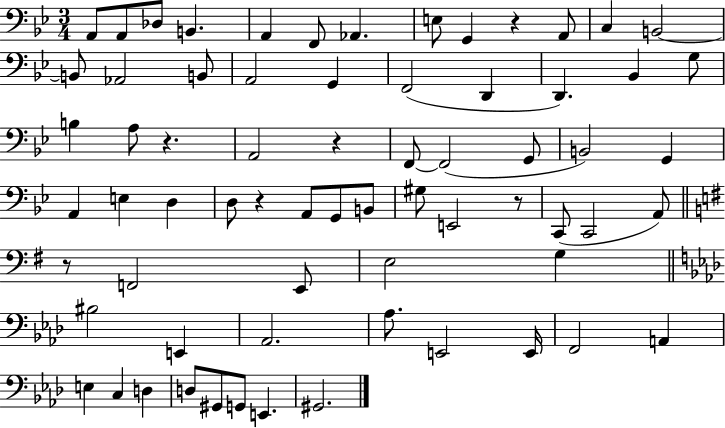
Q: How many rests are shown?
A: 6